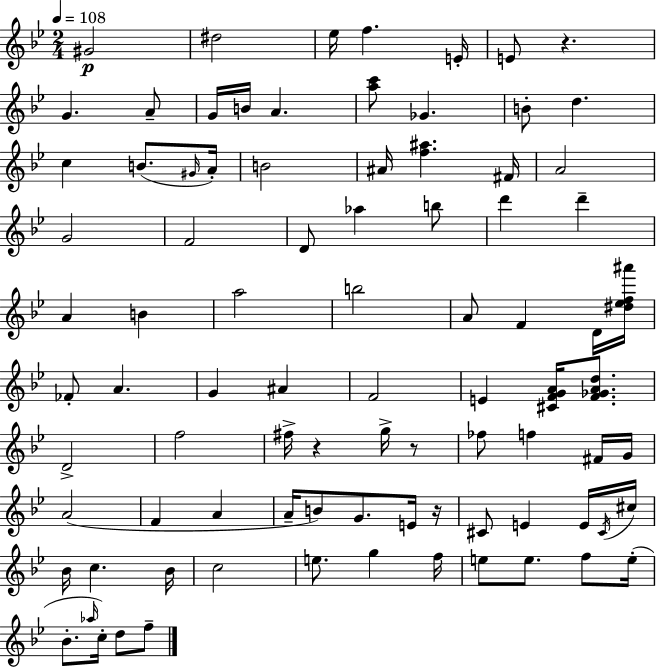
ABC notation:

X:1
T:
M:2/4
L:1/8
Q:1/4=108
K:Bb
!p!^G4 | ^d4 | e/2 f3 .=E/2 | =E z3 |
G3 !tenuto!A | G/2 =B/2 A3 | [ac'] _G3 | .=B d3 |
c2 (=B3/2 {^G/2} .A/2) | =B4 | ^A/2 [f^a]3 ^F/2 | A4 |
G4 | F4 | D _a2 =b | d'2 !tenuto!d'2 |
A2 =B2 | a4 | =b4 | A F2 D/2 [^def^a']/2 |
._F A3 | G2 ^A2 | F4 | =E2 [^CFGA]/2 [F_GAd]3/2 |
!accent!D4 | f4 | !accent!^f/2 z2 !accent!g/2 z | _f =f2 ^F/2 G/2 |
(A4 | F2 A2 | !tenuto!A/2 =B) G3/2 =E/2 z/2 | ^C =E2 =E/2 {/^C/2} ^c/2 |
B/2 c3 B/2 | c4 | =e3/2 g2 f/2 | =e =e3/2 f (.=e/2 |
.B3/2 {_a/2} .c/2) d !tenuto!f |]